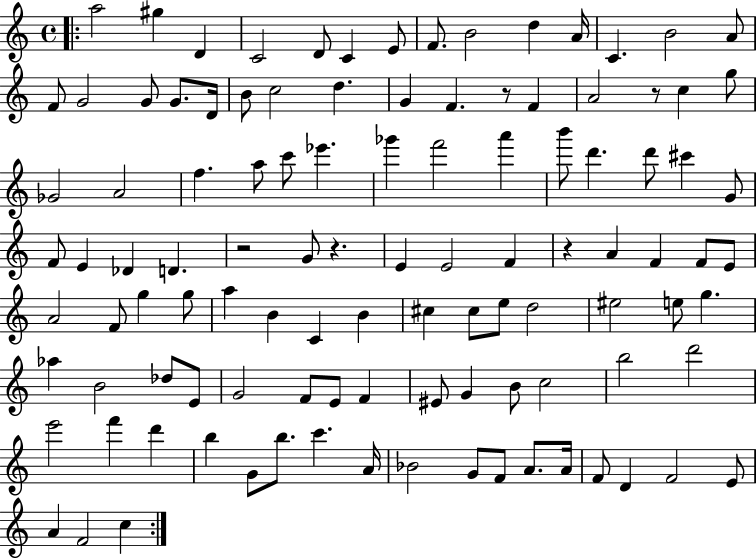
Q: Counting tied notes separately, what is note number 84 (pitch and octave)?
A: E6